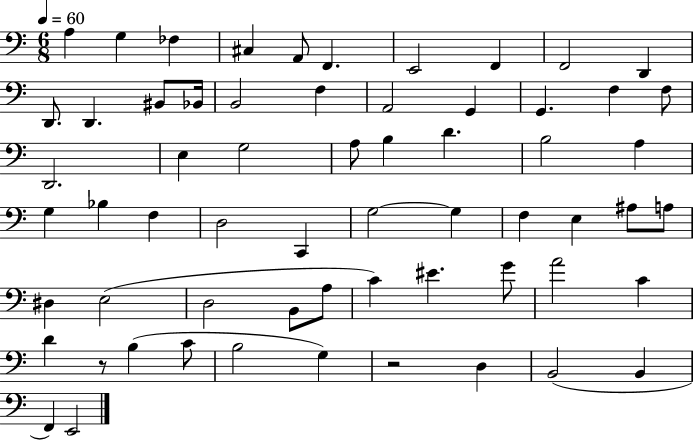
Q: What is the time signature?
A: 6/8